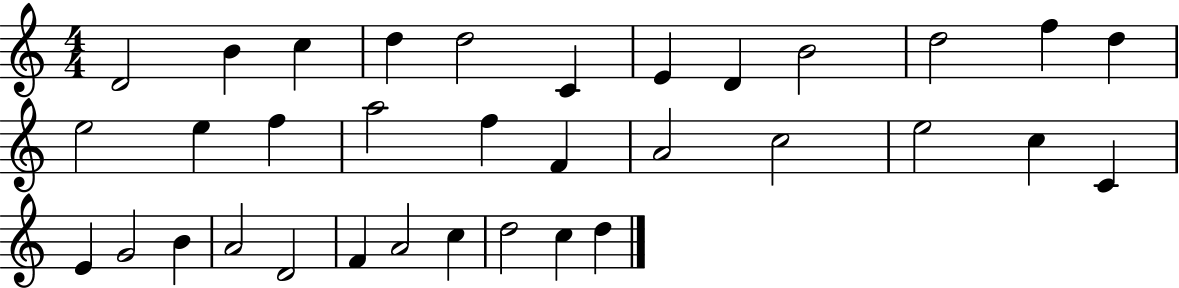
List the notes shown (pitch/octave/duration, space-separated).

D4/h B4/q C5/q D5/q D5/h C4/q E4/q D4/q B4/h D5/h F5/q D5/q E5/h E5/q F5/q A5/h F5/q F4/q A4/h C5/h E5/h C5/q C4/q E4/q G4/h B4/q A4/h D4/h F4/q A4/h C5/q D5/h C5/q D5/q